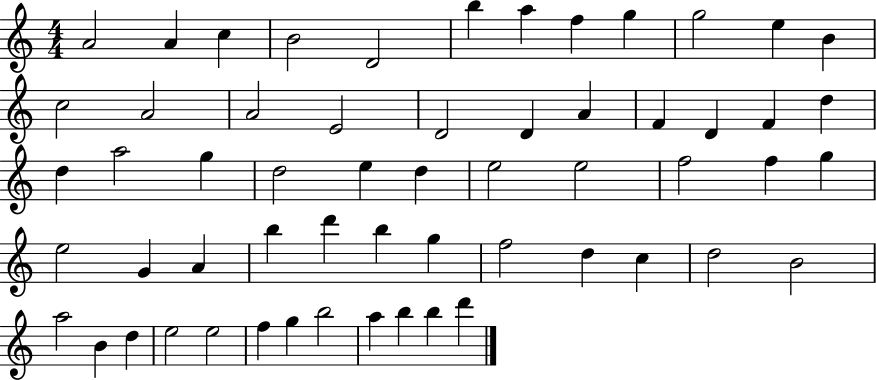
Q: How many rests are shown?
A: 0